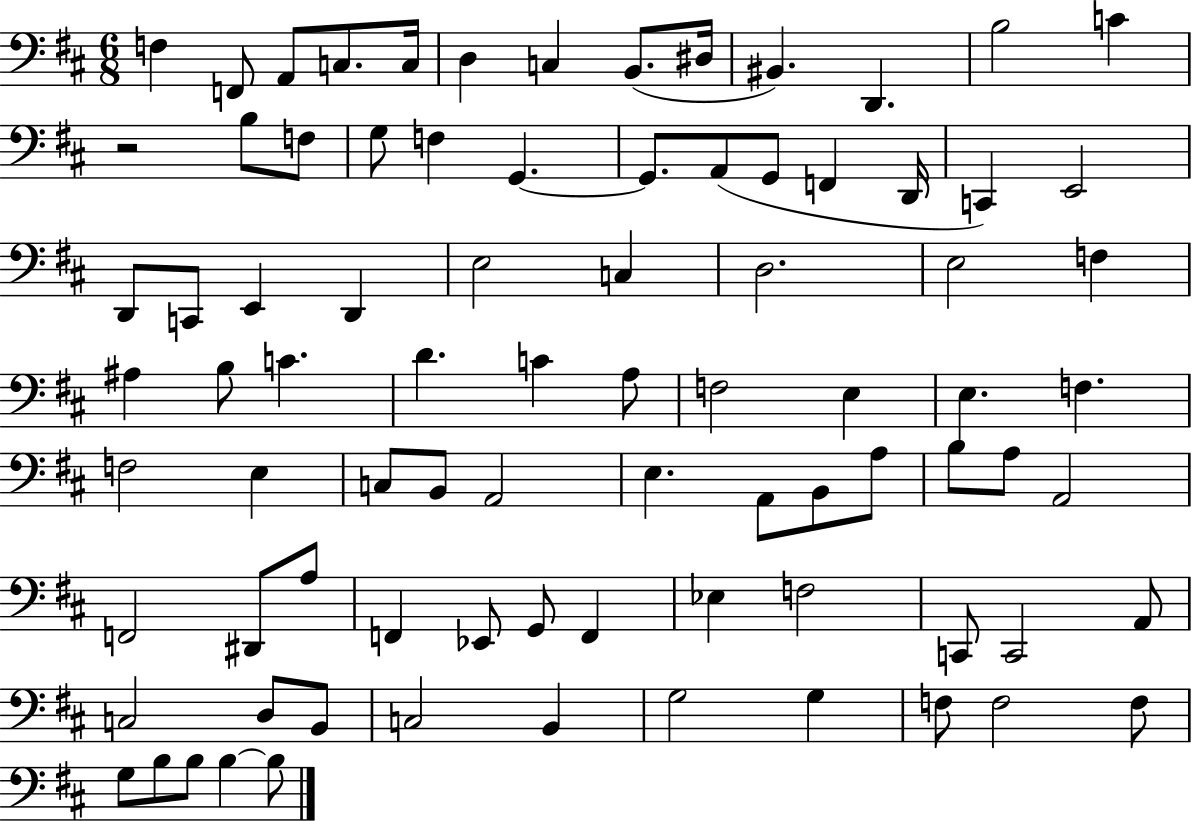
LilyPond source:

{
  \clef bass
  \numericTimeSignature
  \time 6/8
  \key d \major
  f4 f,8 a,8 c8. c16 | d4 c4 b,8.( dis16 | bis,4.) d,4. | b2 c'4 | \break r2 b8 f8 | g8 f4 g,4.~ | g,8. a,8( g,8 f,4 d,16 | c,4) e,2 | \break d,8 c,8 e,4 d,4 | e2 c4 | d2. | e2 f4 | \break ais4 b8 c'4. | d'4. c'4 a8 | f2 e4 | e4. f4. | \break f2 e4 | c8 b,8 a,2 | e4. a,8 b,8 a8 | b8 a8 a,2 | \break f,2 dis,8 a8 | f,4 ees,8 g,8 f,4 | ees4 f2 | c,8 c,2 a,8 | \break c2 d8 b,8 | c2 b,4 | g2 g4 | f8 f2 f8 | \break g8 b8 b8 b4~ b8 | \bar "|."
}